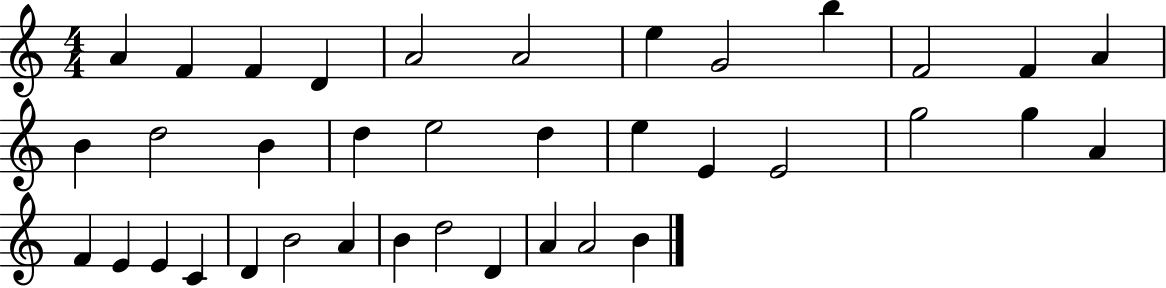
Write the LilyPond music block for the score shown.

{
  \clef treble
  \numericTimeSignature
  \time 4/4
  \key c \major
  a'4 f'4 f'4 d'4 | a'2 a'2 | e''4 g'2 b''4 | f'2 f'4 a'4 | \break b'4 d''2 b'4 | d''4 e''2 d''4 | e''4 e'4 e'2 | g''2 g''4 a'4 | \break f'4 e'4 e'4 c'4 | d'4 b'2 a'4 | b'4 d''2 d'4 | a'4 a'2 b'4 | \break \bar "|."
}